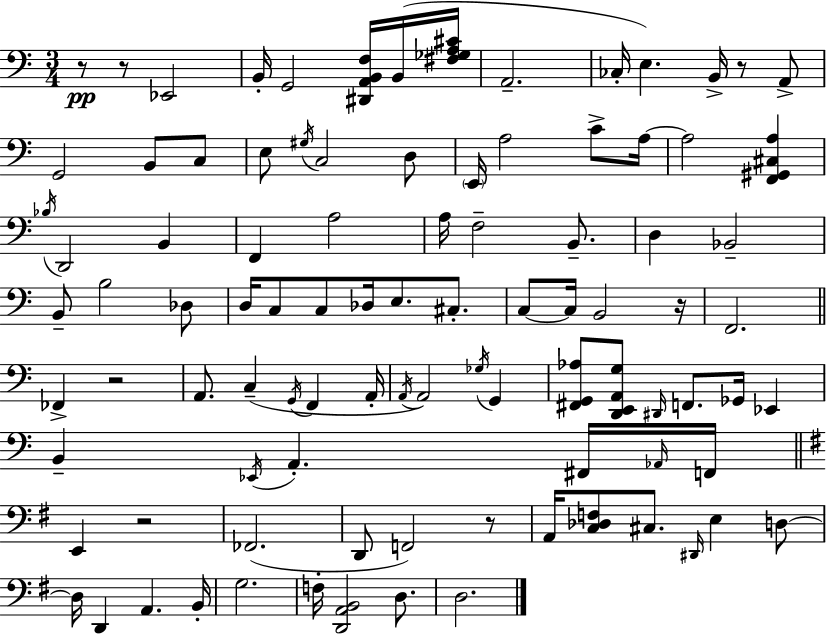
X:1
T:
M:3/4
L:1/8
K:C clef=bass
!pp!z z _E,,4 | .B,,/2 G,,4 [^D,,A,,B,,F,]/2 (B,,/2 [^F,_G,A,^C]/2 | !tenuto!A,,6 | ._C,/2 E,3) !accent!B,,/2 z !accent!A,, |
G,,4 B,, C, | E, {/^G,/2} C,4 D, | E,,/2 A,4 !accent!C A,/2- | A,4 [F,,^G,,^C,A,]2 |
{/_B,/2} D,,4 =B,,2 | F,,2 A,4 | A,/2 !tenuto!F,4 !tenuto!B,,3/2 | D,2 !tenuto!_B,,4 |
!tenuto!B,, B,4 _D, | D,/2 C, C, _D,/2 E,3/2 .^C,3/2 | C,- C,/2 B,,4 z/2 | F,,6 ||
K:C clef=bass
!accent!_F,,2 z4 | A,,3/2 (!tenuto!C,2 {/G,,/2} F,,2 .A,,/2 | {/A,,/2} A,,4) {/_G,/2} =G,,2 | [^F,,G,,_A,] [D,,E,,=A,,G,] {^D,,/2} =F,,3/2 _G,,/2 _E,,2 |
!tenuto!B,,2 {/_E,,/2} .A,,3 ^F,,/2 {_A,,/2} =F,,/2 ||
K:Em clef=bass
E,,2 z4 | (_F,,6 | D,, =F,,4) z | A,,/2 [C,_D,=F,] ^C,3/2 {^D,,/2} E,2 =D,- |
D,/2 D,,2 A,,3 .B,,/2 | G,6 | .=F,/2 [D,,A,,B,,]4 D,3/2 | D,6 |]